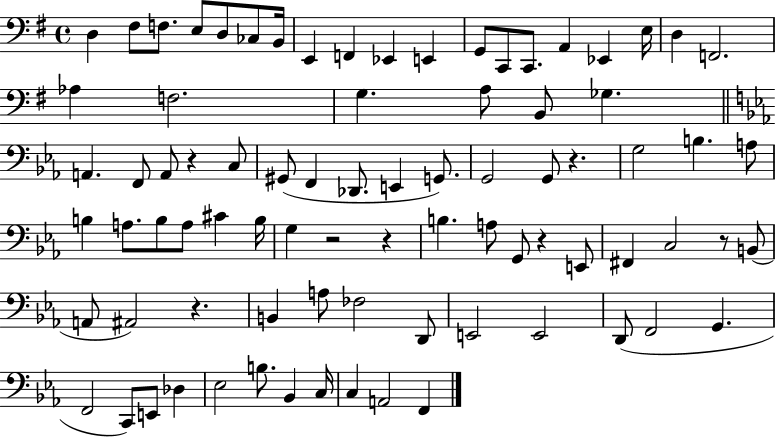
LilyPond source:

{
  \clef bass
  \time 4/4
  \defaultTimeSignature
  \key g \major
  d4 fis8 f8. e8 d8 ces8 b,16 | e,4 f,4 ees,4 e,4 | g,8 c,8 c,8. a,4 ees,4 e16 | d4 f,2. | \break aes4 f2. | g4. a8 b,8 ges4. | \bar "||" \break \key ees \major a,4. f,8 a,8 r4 c8 | gis,8( f,4 des,8. e,4 g,8.) | g,2 g,8 r4. | g2 b4. a8 | \break b4 a8. b8 a8 cis'4 b16 | g4 r2 r4 | b4. a8 g,8 r4 e,8 | fis,4 c2 r8 b,8( | \break a,8 ais,2) r4. | b,4 a8 fes2 d,8 | e,2 e,2 | d,8( f,2 g,4. | \break f,2 c,8) e,8 des4 | ees2 b8. bes,4 c16 | c4 a,2 f,4 | \bar "|."
}